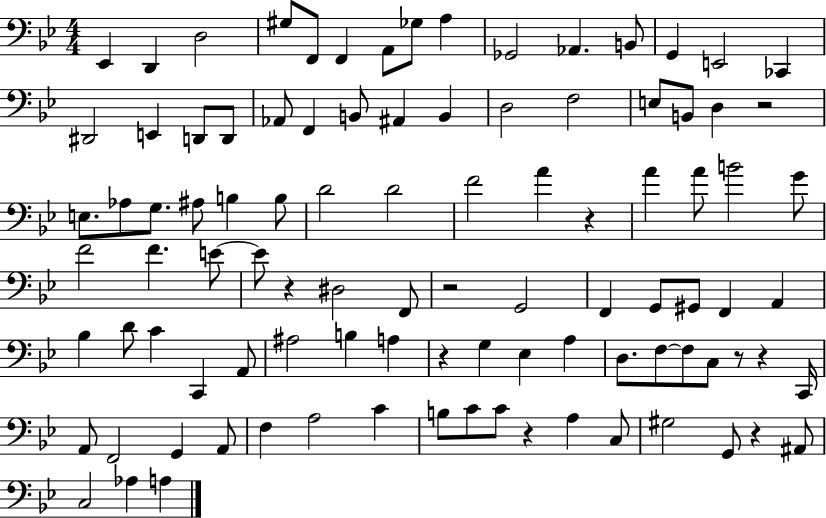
X:1
T:
M:4/4
L:1/8
K:Bb clef=bass
E,,2 D,,2 D,4 | ^G, F,, F,,2 A,, _G, A,2 | _G,,4 _A,,3 =B,, | G,,2 =E,,4 _C,,2 |
^D,,4 =E,,2 =D,, =D,, | _A,, F,,2 =B,, ^A,,2 =B,,2 | D,4 F,4 | =E, =B,, D,2 z4 |
=E,3/2 _A, G,3/2 ^A, =B,2 =B, | D4 D4 | F4 A2 z2 | A2 A =B4 G |
F4 F3 =E- | =E z2 ^D,4 F,, | z4 G,,4 | F,,2 G,, ^G,, F,,2 A,,2 |
B,2 D C2 C,,2 A,, | ^A,4 =B,2 =A,2 | z2 G,2 E,2 A,2 | D,3/2 F,- F, C, z z2 C,,/2 |
A,, F,,4 G,,2 A,, | F,2 A,4 C2 | =B, C C z2 A,2 C, | ^G,4 =G,, z2 ^A,, |
C,4 _A,2 =A,2 |]